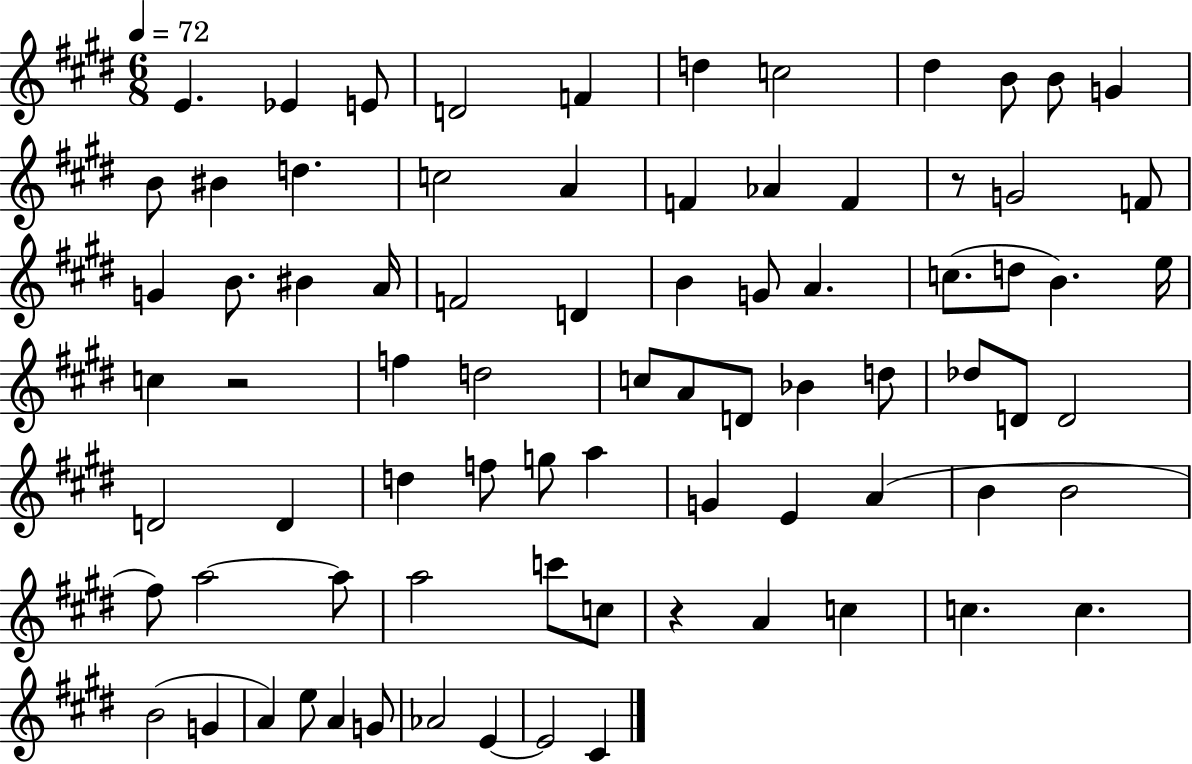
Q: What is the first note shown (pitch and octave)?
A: E4